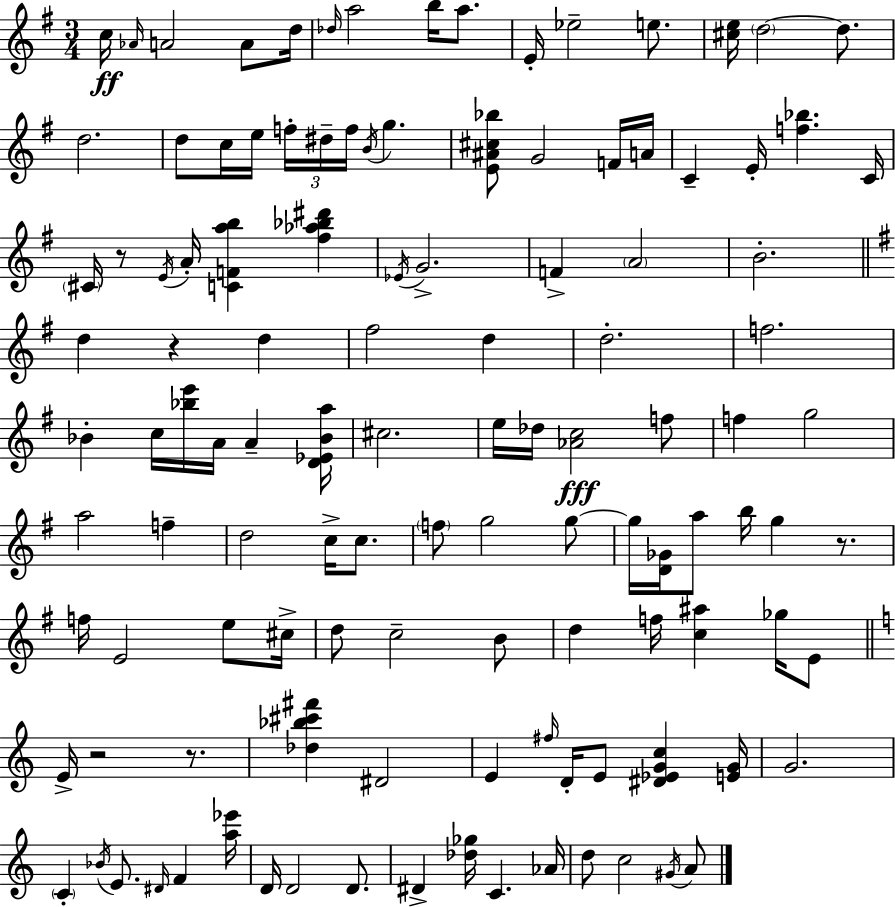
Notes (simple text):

C5/s {Ab4/s} A4/h A4/e D5/s {Db5/s} A5/h B5/s A5/e. E4/s Eb5/h E5/e. [C#5,E5]/s D5/h D5/e. D5/h. D5/e C5/s E5/s 3(F5/s D#5/s F5/s) {B4/s} G5/q. [E4,A#4,C#5,Bb5]/e G4/h F4/s A4/s C4/q E4/s [F5,Bb5]/q. C4/s C#4/s R/e {E4/s} A4/s [C4,F4,A5,B5]/q [F#5,Ab5,Bb5,D#6]/q {Eb4/s} G4/h. F4/q A4/h B4/h. D5/q R/q D5/q F#5/h D5/q D5/h. F5/h. Bb4/q C5/s [Bb5,E6]/s A4/s A4/q [D4,Eb4,Bb4,A5]/s C#5/h. E5/s Db5/s [Ab4,C5]/h F5/e F5/q G5/h A5/h F5/q D5/h C5/s C5/e. F5/e G5/h G5/e G5/s [D4,Gb4]/s A5/e B5/s G5/q R/e. F5/s E4/h E5/e C#5/s D5/e C5/h B4/e D5/q F5/s [C5,A#5]/q Gb5/s E4/e E4/s R/h R/e. [Db5,Bb5,C#6,F#6]/q D#4/h E4/q {F#5/s} D4/s E4/e [D#4,Eb4,G4,C5]/q [E4,G4]/s G4/h. C4/q {Bb4/s} E4/e. {D#4/s} F4/q [A5,Eb6]/s D4/s D4/h D4/e. D#4/q [Db5,Gb5]/s C4/q. Ab4/s D5/e C5/h {G#4/s} A4/e